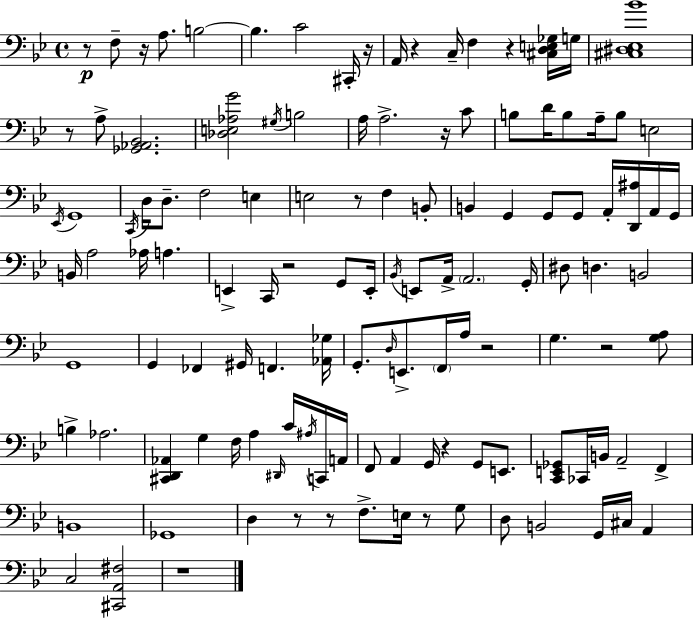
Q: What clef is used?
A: bass